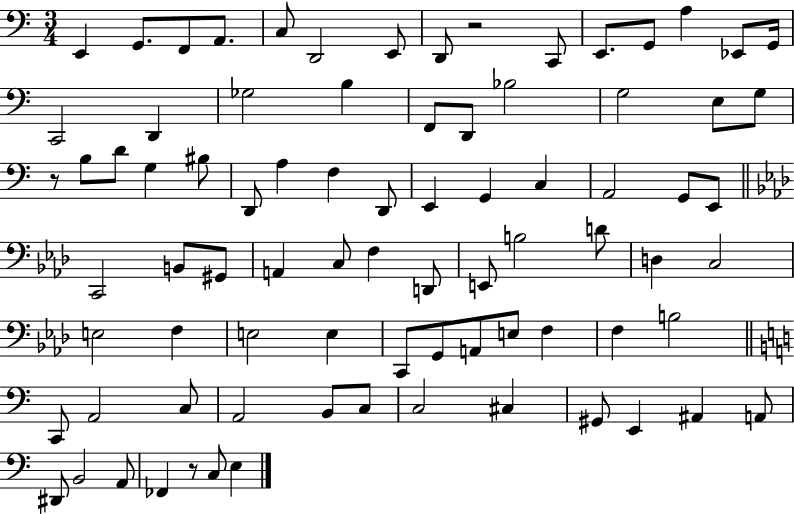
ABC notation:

X:1
T:
M:3/4
L:1/8
K:C clef=bass
E,,2 G,,3/2 F,, A,,3/2 | C, D,,4 E,, | D,, z4 C,, | E,,3/2 G,, A,2 _E,, G,,/2 |
C,,4 D,,2 | _G,4 B,2 | F,, D,, _B,4 | G,4 E, G, |
z B, D G,2 ^B, | D,, A,2 F,2 D,, | E,,2 G,,2 C,2 | A,,4 G,, E,, ||
K:Ab clef=bass
C,,4 =B,, ^G,, | =A,,2 C, F,2 =D,, | =E,, =B,4 =D | =D,2 C,4 |
=E,4 F,2 | =E,4 =E,2 | C,, G,, =A,, =E, F,2 | F,2 =B,4 ||
K:C clef=bass
C,, A,,4 C, | A,,4 B,, C, | C,4 ^C,2 | ^G,, E,,2 ^A,,2 =A,, |
^D,, B,,4 A,, | _F,,2 z C, E,2 |]